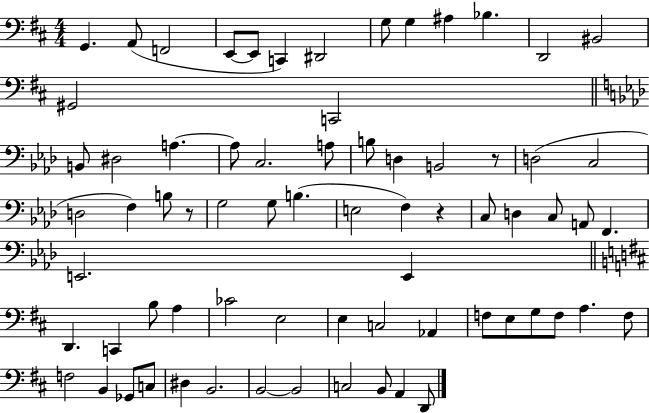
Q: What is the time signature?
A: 4/4